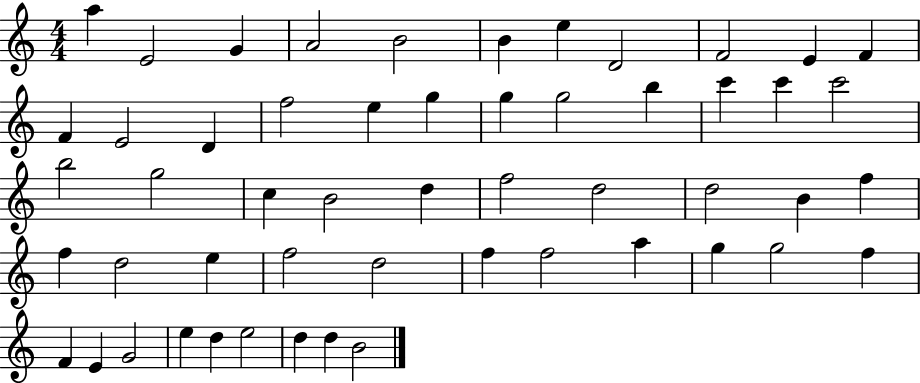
A5/q E4/h G4/q A4/h B4/h B4/q E5/q D4/h F4/h E4/q F4/q F4/q E4/h D4/q F5/h E5/q G5/q G5/q G5/h B5/q C6/q C6/q C6/h B5/h G5/h C5/q B4/h D5/q F5/h D5/h D5/h B4/q F5/q F5/q D5/h E5/q F5/h D5/h F5/q F5/h A5/q G5/q G5/h F5/q F4/q E4/q G4/h E5/q D5/q E5/h D5/q D5/q B4/h